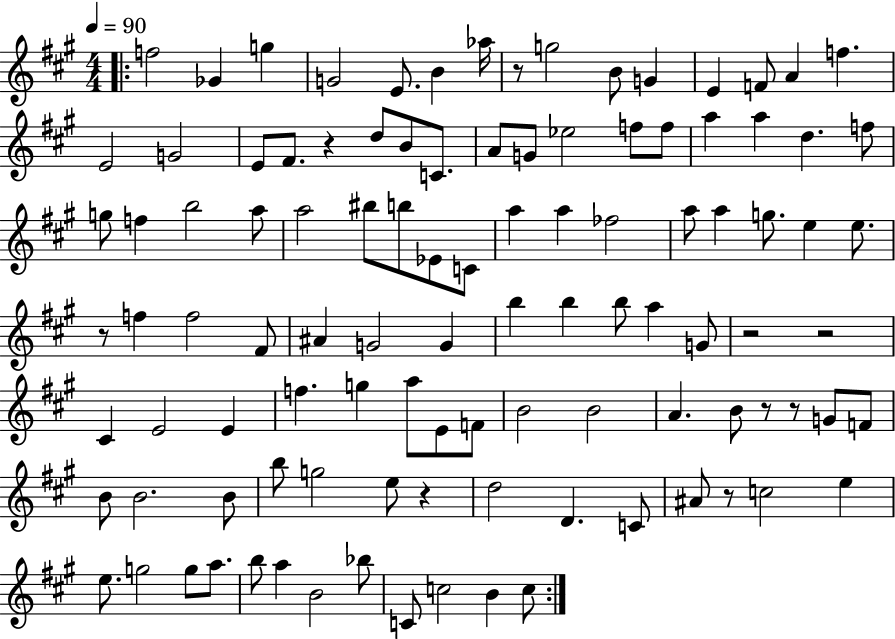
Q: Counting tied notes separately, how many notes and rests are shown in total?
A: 105